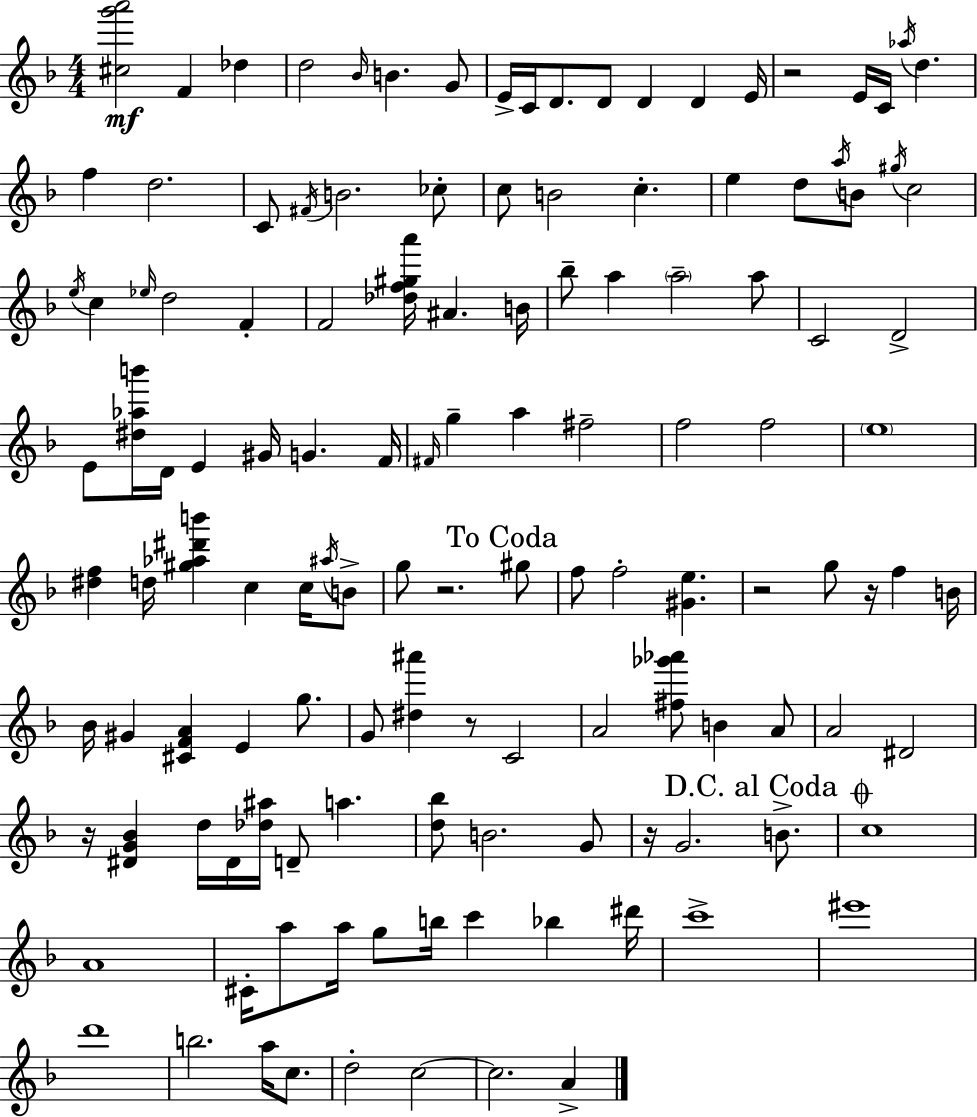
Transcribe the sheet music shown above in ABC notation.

X:1
T:
M:4/4
L:1/8
K:F
!mf![^cg'a']4 F2 _d2 | d4 {B/2} =B3 G | !accent!E/2 C/2 D3/2 D D2 D2 E/2 | z4 E/2 C/2 {/_a/2} d3 |
f2 d6 | C {/^F/2} =B6 ._c | c =B4 .c3 | e2 d {/a/2} =B {/^g/2} c4 |
{/e/2} c2 {_e/2} d4 .F2 | F4 [_df^ga']/2 ^A3 =B/2 | !tenuto!b a2 !tenuto!a4 a | C4 !accent!D4 |
E [^d_a=b']/2 =D/2 E2 ^G/2 =G3 F/2 | {^F/2} !tenuto!g2 a2 !tenuto!^f4 | f4 f4 | e8 |
[^df]2 =d/2 [^g_a^d'=b']2 c2 c/2 {/^a/2} !accent!=B | g z6 ^g "^To Coda"| f .f4 [^Ge]3 | z4 g z/2 f2 =B/2 |
B/2 ^G2 [^CFA]2 E2 =g3/2 | G [^d^a']2 z C4 | A4 [^f_g'_a'] =B2 =A | A4 ^D4 |
z/2 [^DGB]2 =d/2 ^D/2 [_d^a]/2 !tenuto!=D =a3 | [db] =B6 G | z/2 G6 !accent!=B3/2 "^D.C. al Coda"| !coda!c8 |
A8 | .^C/2 a a/2 g =b/2 =c'2 _b2 ^d'/2 | !accent!c'8 | ^e'8 |
d'8 | =b6 a/2 c3/2 | .d4 c4- | c6 !accent!A2 |]